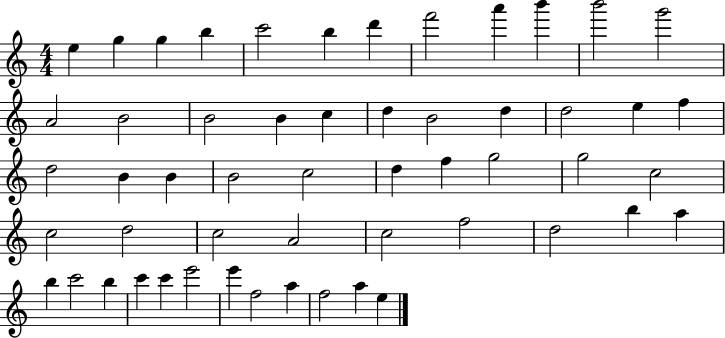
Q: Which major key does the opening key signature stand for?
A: C major